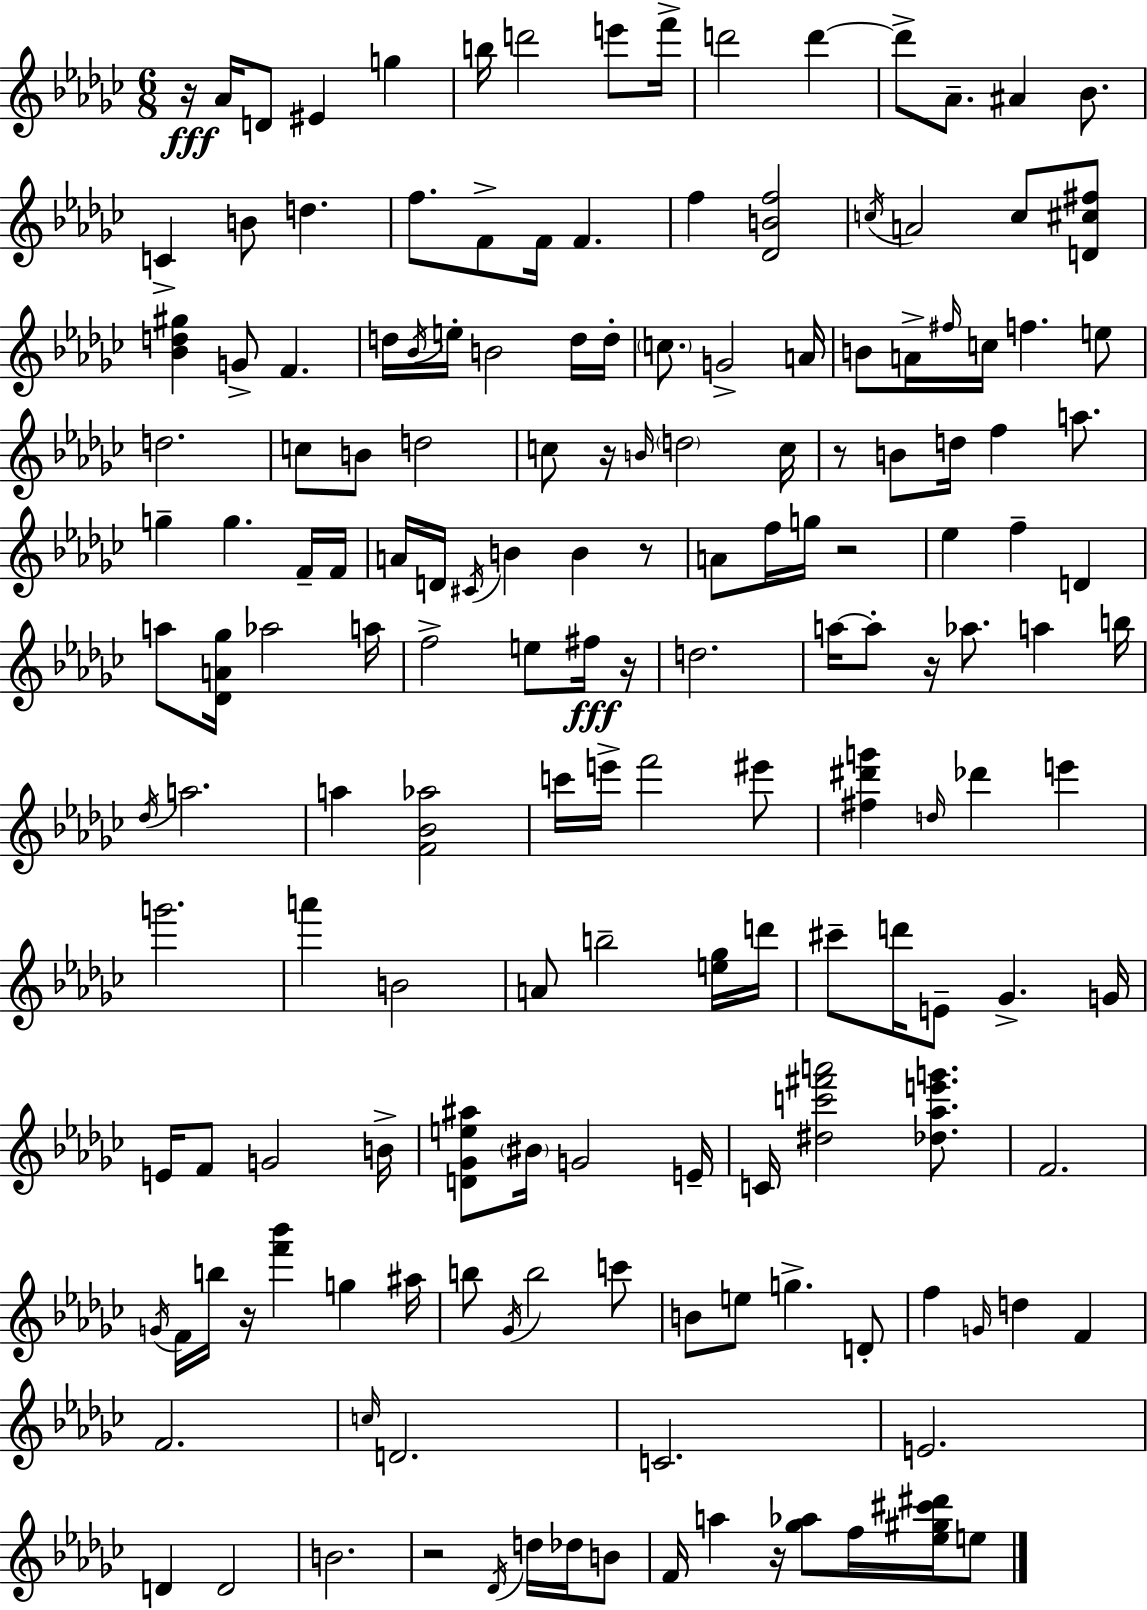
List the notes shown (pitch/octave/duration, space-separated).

R/s Ab4/s D4/e E#4/q G5/q B5/s D6/h E6/e F6/s D6/h D6/q D6/e Ab4/e. A#4/q Bb4/e. C4/q B4/e D5/q. F5/e. F4/e F4/s F4/q. F5/q [Db4,B4,F5]/h {C5/s} A4/h C5/e [D4,C#5,F#5]/e [Bb4,D5,G#5]/q G4/e F4/q. D5/s {Bb4/s} E5/s B4/h D5/s D5/s C5/e. G4/h A4/s B4/e A4/s {F#5/s} C5/s F5/q. E5/e D5/h. C5/e B4/e D5/h C5/e R/s {B4/s} D5/h C5/s R/e B4/e D5/s F5/q A5/e. G5/q G5/q. F4/s F4/s A4/s D4/s {C#4/s} B4/q B4/q R/e A4/e F5/s G5/s R/h Eb5/q F5/q D4/q A5/e [Db4,A4,Gb5]/s Ab5/h A5/s F5/h E5/e F#5/s R/s D5/h. A5/s A5/e R/s Ab5/e. A5/q B5/s {Db5/s} A5/h. A5/q [F4,Bb4,Ab5]/h C6/s E6/s F6/h E#6/e [F#5,D#6,G6]/q {D5/s} Db6/q E6/q G6/h. A6/q B4/h A4/e B5/h [E5,Gb5]/s D6/s C#6/e D6/s E4/e Gb4/q. G4/s E4/s F4/e G4/h B4/s [D4,Gb4,E5,A#5]/e B#4/s G4/h E4/s C4/s [D#5,C6,F#6,A6]/h [Db5,Ab5,E6,G6]/e. F4/h. {G4/s} F4/s B5/s R/s [F6,Bb6]/q G5/q A#5/s B5/e {Gb4/s} B5/h C6/e B4/e E5/e G5/q. D4/e F5/q {G4/s} D5/q F4/q F4/h. {C5/s} D4/h. C4/h. E4/h. D4/q D4/h B4/h. R/h {Db4/s} D5/s Db5/s B4/e F4/s A5/q R/s [Gb5,Ab5]/e F5/s [Eb5,G#5,C#6,D#6]/s E5/e